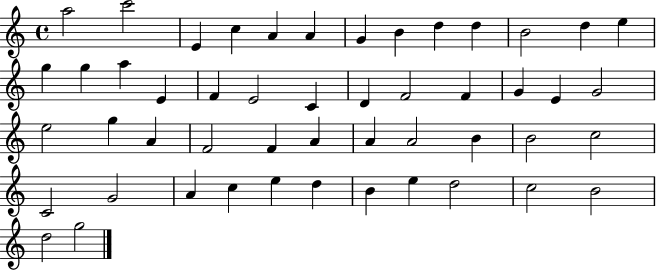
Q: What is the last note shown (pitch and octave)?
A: G5